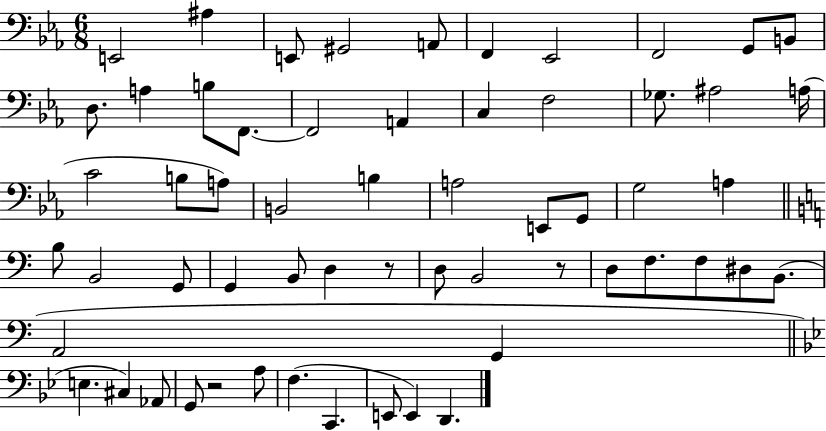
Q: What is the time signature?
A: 6/8